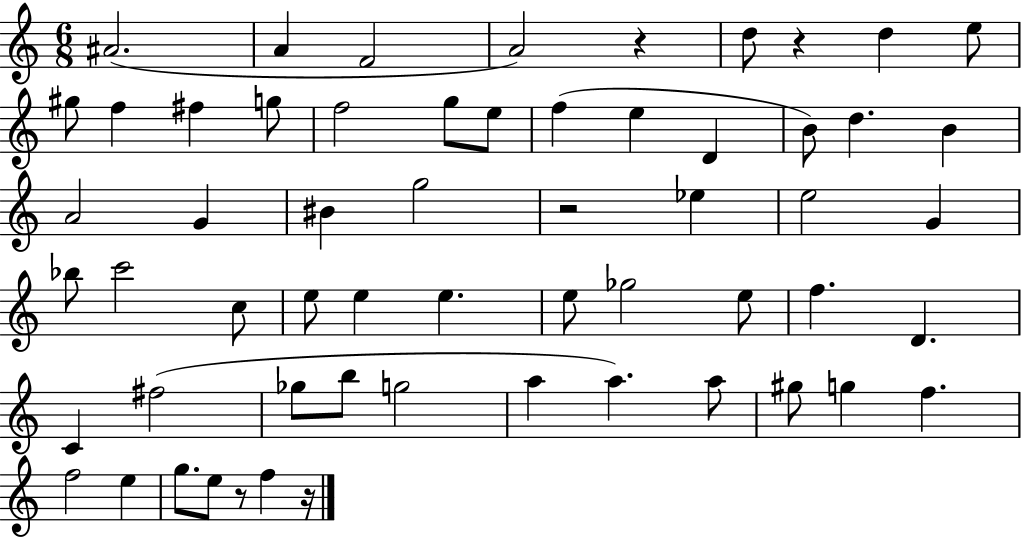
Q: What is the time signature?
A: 6/8